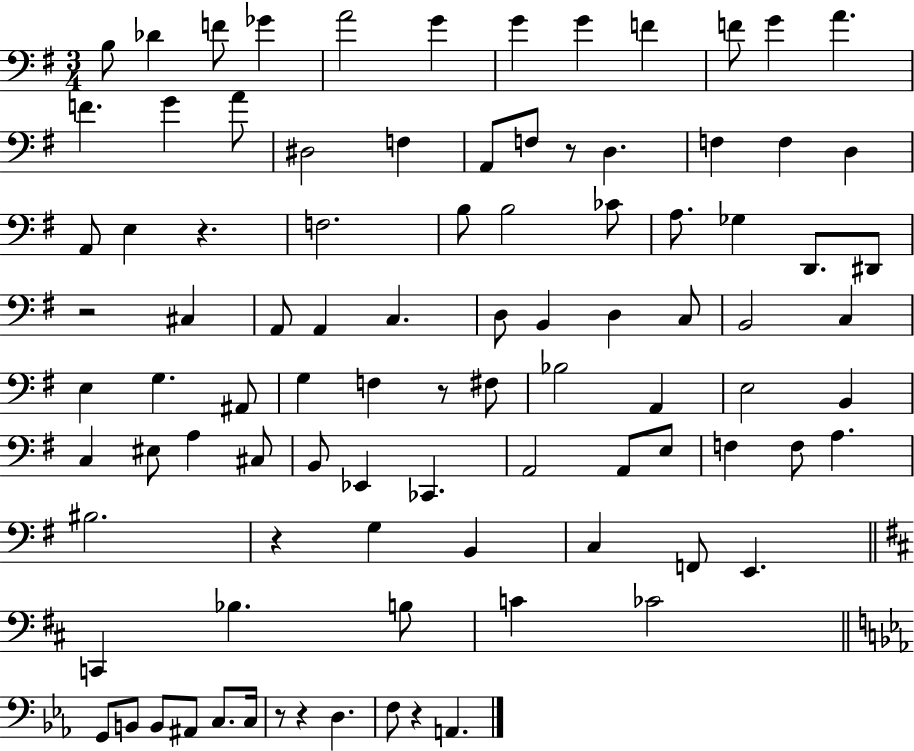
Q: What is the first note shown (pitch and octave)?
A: B3